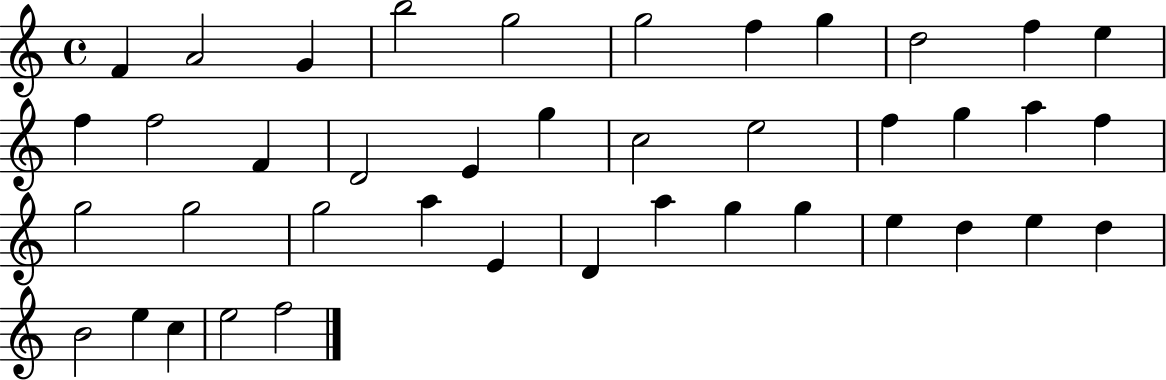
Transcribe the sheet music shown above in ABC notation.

X:1
T:
M:C
L:1/8
K:C
F2 A4 G2 | b4 g4 | g4 f2 g2 | d4 f2 e2 |
f2 f4 F2 | D4 E2 g2 | c4 e4 | f2 g2 a2 f2 |
g4 g4 | g4 a2 E2 | D2 a2 g2 g2 | e2 d2 e2 d2 |
B4 e2 c2 | e4 f4 |]